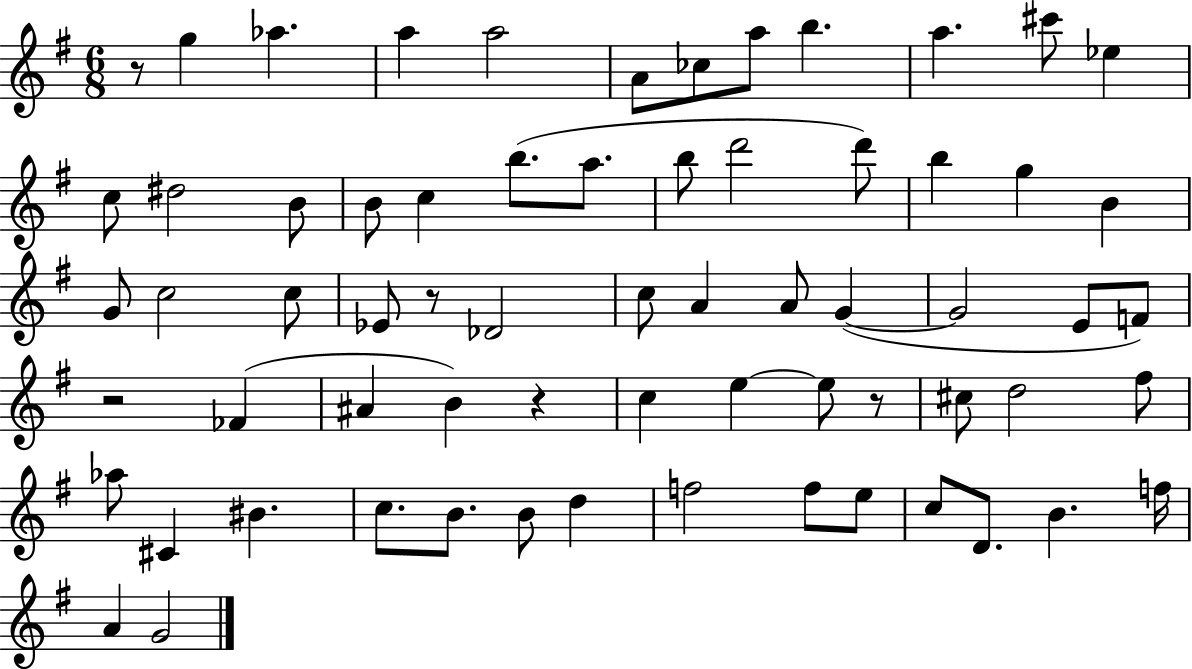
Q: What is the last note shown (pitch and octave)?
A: G4